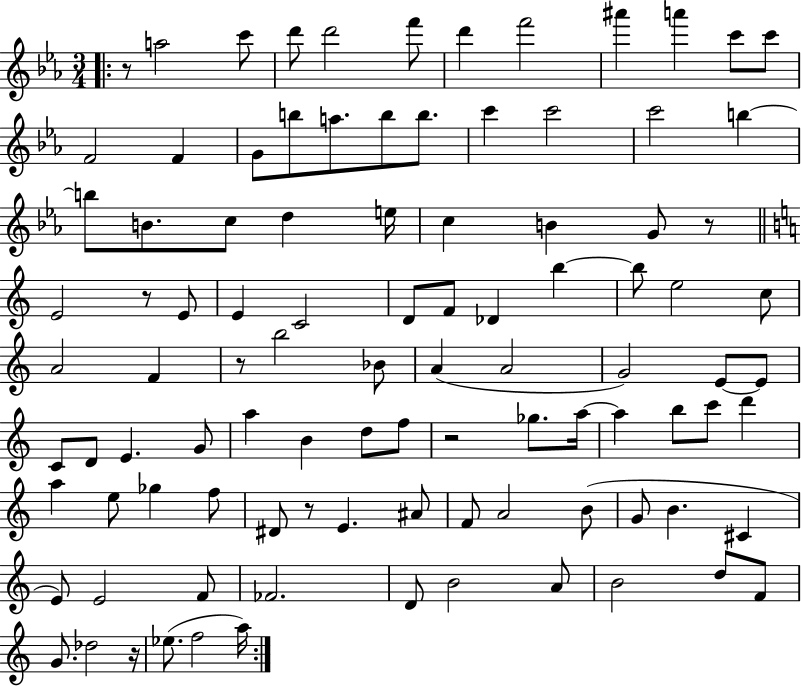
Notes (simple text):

R/e A5/h C6/e D6/e D6/h F6/e D6/q F6/h A#6/q A6/q C6/e C6/e F4/h F4/q G4/e B5/e A5/e. B5/e B5/e. C6/q C6/h C6/h B5/q B5/e B4/e. C5/e D5/q E5/s C5/q B4/q G4/e R/e E4/h R/e E4/e E4/q C4/h D4/e F4/e Db4/q B5/q B5/e E5/h C5/e A4/h F4/q R/e B5/h Bb4/e A4/q A4/h G4/h E4/e E4/e C4/e D4/e E4/q. G4/e A5/q B4/q D5/e F5/e R/h Gb5/e. A5/s A5/q B5/e C6/e D6/q A5/q E5/e Gb5/q F5/e D#4/e R/e E4/q. A#4/e F4/e A4/h B4/e G4/e B4/q. C#4/q E4/e E4/h F4/e Fb4/h. D4/e B4/h A4/e B4/h D5/e F4/e G4/e. Db5/h R/s Eb5/e. F5/h A5/s